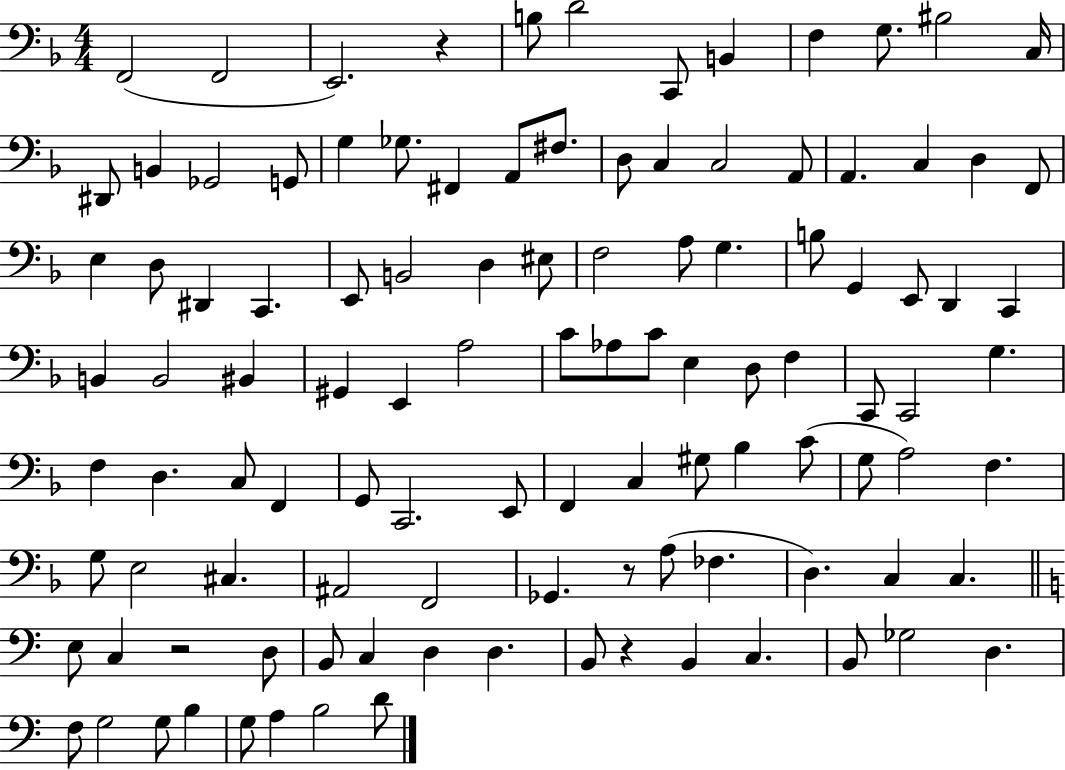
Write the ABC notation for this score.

X:1
T:
M:4/4
L:1/8
K:F clef=bass
(F,,4 F,,4 | E,,6) z2 | =B, D4 C,, =B,,2 | F,2 G,3/2 ^B,4 C,/2 |
^D,, =B,,2 _G,,4 =G,, | G,2 _G,3/2 ^F,,2 A,, ^F,3/2 | D, C,2 C,4 A,, | A,,3 C,2 D,2 F,, |
E,2 D, ^D,,2 C,,3 | E,, =B,,4 D,2 ^E, | F,4 A, G,3 | =B, G,,2 E,, D,,2 C,,2 |
=B,,2 =B,,4 ^B,,2 | ^G,,2 E,,2 A,4 | C _A, C E,2 D, F,2 | C,, C,,4 G,3 |
F,2 D,3 C, F,,2 | G,, C,,6 E,, | F,,2 C,2 ^G, B,2 (C | G, A,4) F,3 |
G, E,4 ^C,3 | ^A,,4 F,,4 | _G,,3 z (A, _F,3 | D,3) C,2 C,3 ||
K:C clef=bass
E, C,2 z4 D, | B,, C,2 D,2 D,3 | B,, z2 B,,2 C,3 | B,, _G,4 D,3 |
F, G,4 G, B,2 | G, A,2 B,4 D |]